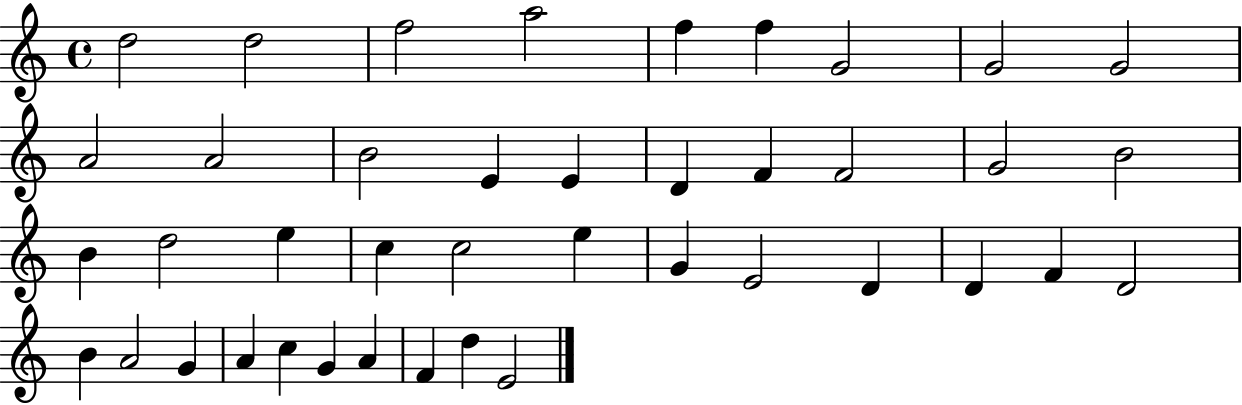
X:1
T:
M:C
L:1/8
K:C
d4 d4 | f4 a4 | f2 f2 G4 | G4 G4 |
A4 A4 | B4 E2 E2 | D2 F2 F4 | G4 B4 |
B2 d4 e2 | c2 c4 e2 | G2 E4 D2 | D2 F2 D4 |
B2 A4 G2 | A2 c2 G2 A2 | F2 d2 E4 |]